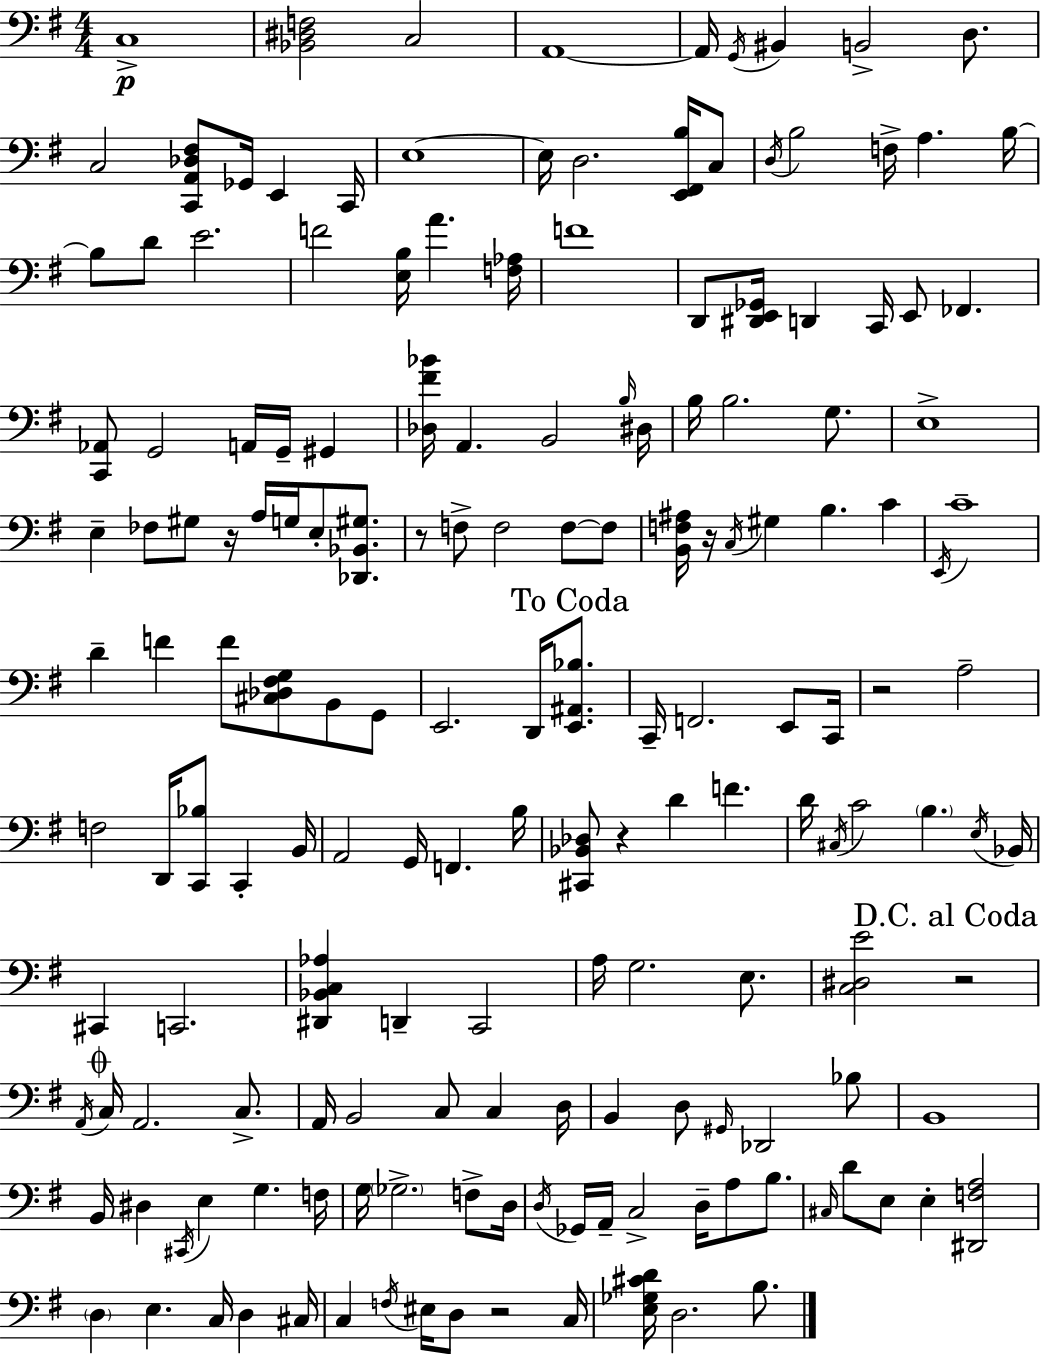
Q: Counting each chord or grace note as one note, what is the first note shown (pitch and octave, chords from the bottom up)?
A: C3